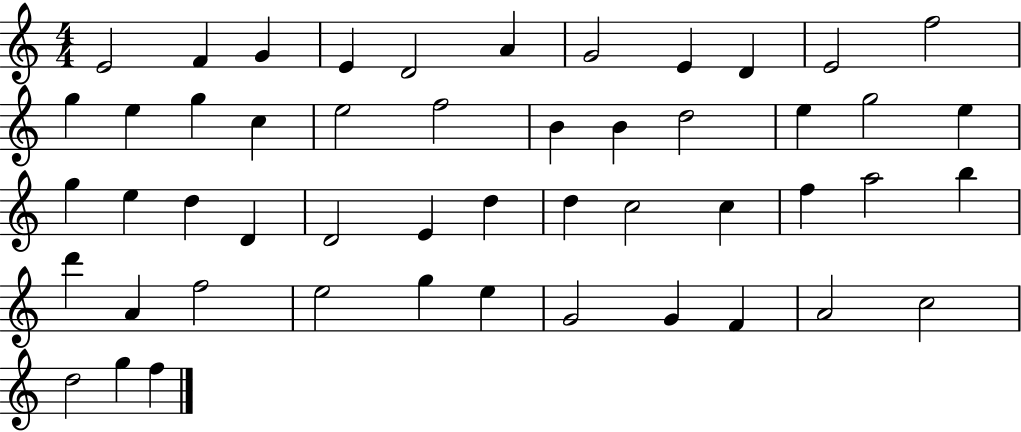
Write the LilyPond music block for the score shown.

{
  \clef treble
  \numericTimeSignature
  \time 4/4
  \key c \major
  e'2 f'4 g'4 | e'4 d'2 a'4 | g'2 e'4 d'4 | e'2 f''2 | \break g''4 e''4 g''4 c''4 | e''2 f''2 | b'4 b'4 d''2 | e''4 g''2 e''4 | \break g''4 e''4 d''4 d'4 | d'2 e'4 d''4 | d''4 c''2 c''4 | f''4 a''2 b''4 | \break d'''4 a'4 f''2 | e''2 g''4 e''4 | g'2 g'4 f'4 | a'2 c''2 | \break d''2 g''4 f''4 | \bar "|."
}